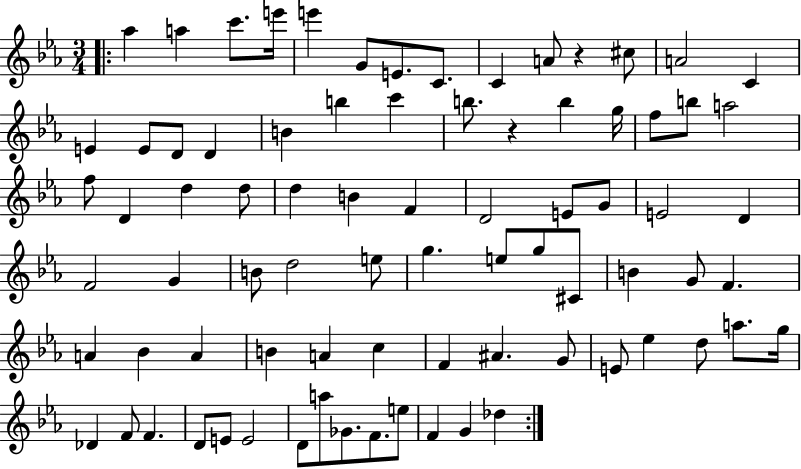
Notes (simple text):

Ab5/q A5/q C6/e. E6/s E6/q G4/e E4/e. C4/e. C4/q A4/e R/q C#5/e A4/h C4/q E4/q E4/e D4/e D4/q B4/q B5/q C6/q B5/e. R/q B5/q G5/s F5/e B5/e A5/h F5/e D4/q D5/q D5/e D5/q B4/q F4/q D4/h E4/e G4/e E4/h D4/q F4/h G4/q B4/e D5/h E5/e G5/q. E5/e G5/e C#4/e B4/q G4/e F4/q. A4/q Bb4/q A4/q B4/q A4/q C5/q F4/q A#4/q. G4/e E4/e Eb5/q D5/e A5/e. G5/s Db4/q F4/e F4/q. D4/e E4/e E4/h D4/e A5/e Gb4/e. F4/e. E5/e F4/q G4/q Db5/q